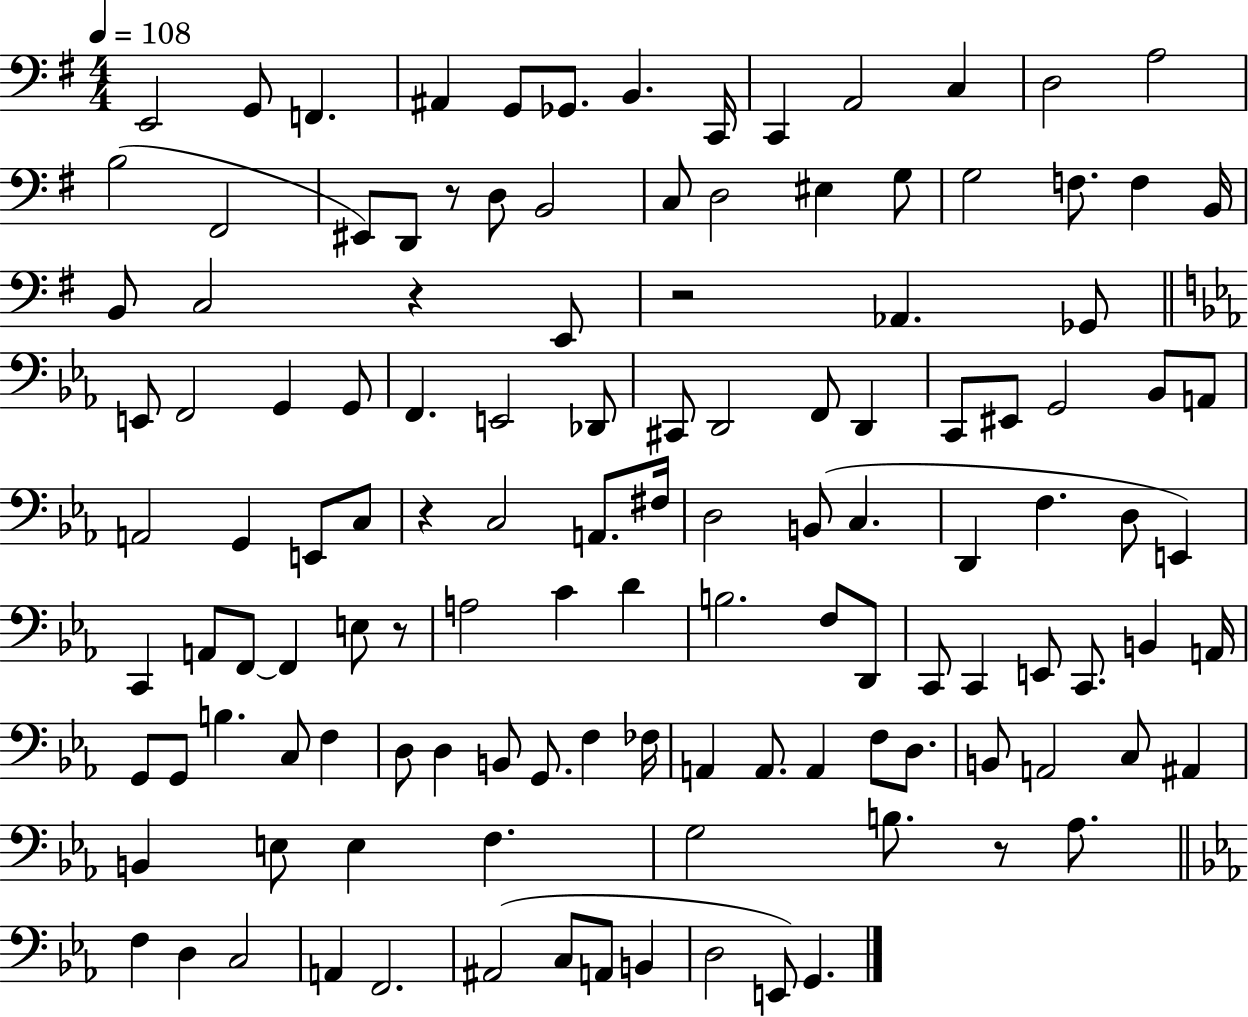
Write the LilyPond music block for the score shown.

{
  \clef bass
  \numericTimeSignature
  \time 4/4
  \key g \major
  \tempo 4 = 108
  e,2 g,8 f,4. | ais,4 g,8 ges,8. b,4. c,16 | c,4 a,2 c4 | d2 a2 | \break b2( fis,2 | eis,8) d,8 r8 d8 b,2 | c8 d2 eis4 g8 | g2 f8. f4 b,16 | \break b,8 c2 r4 e,8 | r2 aes,4. ges,8 | \bar "||" \break \key ees \major e,8 f,2 g,4 g,8 | f,4. e,2 des,8 | cis,8 d,2 f,8 d,4 | c,8 eis,8 g,2 bes,8 a,8 | \break a,2 g,4 e,8 c8 | r4 c2 a,8. fis16 | d2 b,8( c4. | d,4 f4. d8 e,4) | \break c,4 a,8 f,8~ f,4 e8 r8 | a2 c'4 d'4 | b2. f8 d,8 | c,8 c,4 e,8 c,8. b,4 a,16 | \break g,8 g,8 b4. c8 f4 | d8 d4 b,8 g,8. f4 fes16 | a,4 a,8. a,4 f8 d8. | b,8 a,2 c8 ais,4 | \break b,4 e8 e4 f4. | g2 b8. r8 aes8. | \bar "||" \break \key c \minor f4 d4 c2 | a,4 f,2. | ais,2( c8 a,8 b,4 | d2 e,8) g,4. | \break \bar "|."
}